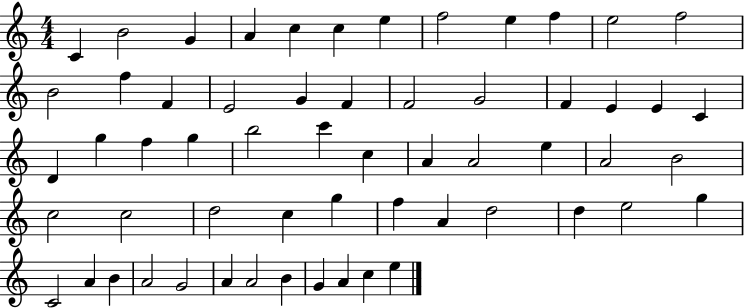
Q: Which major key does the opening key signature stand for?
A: C major